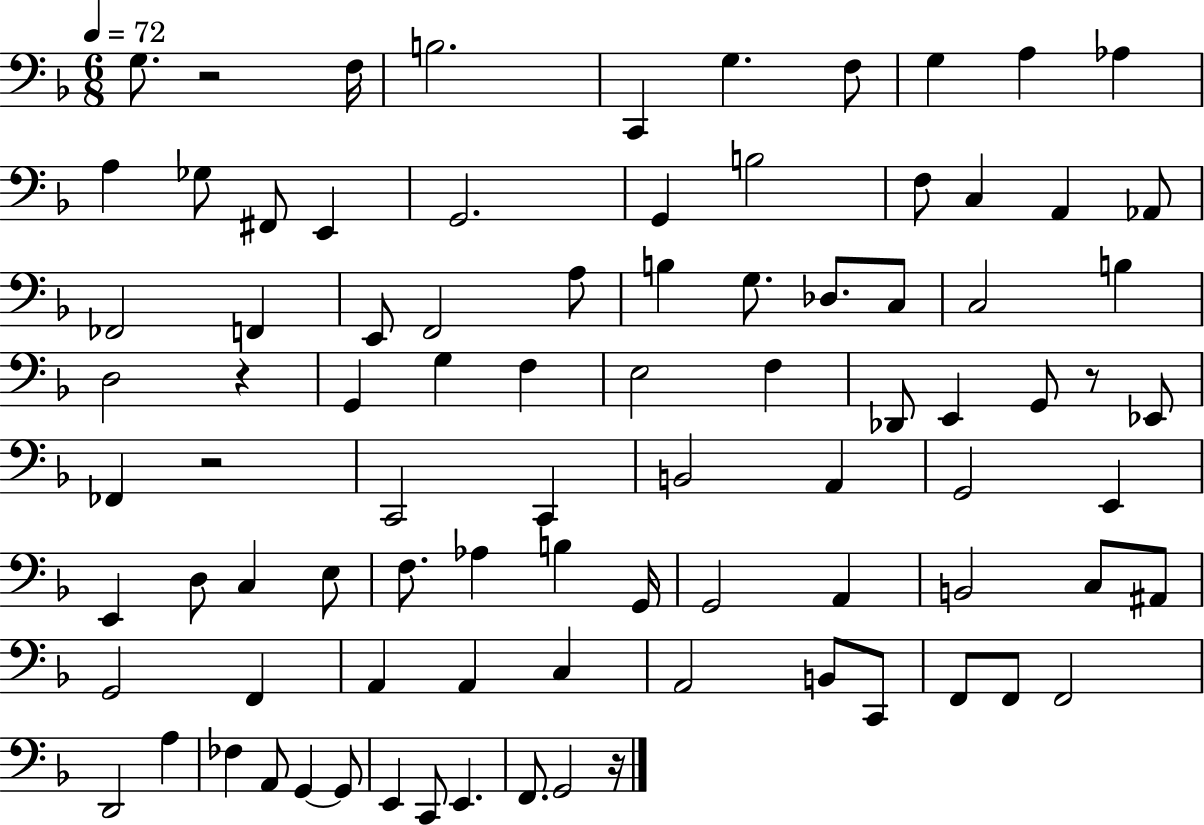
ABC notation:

X:1
T:
M:6/8
L:1/8
Q:1/4=72
K:F clef=bass
G,3/2 z4 F,/2 | =B,6 | C,,2 G,3 F, | G,2 A,2 _A,2 |
A,2 _G, ^F,, E,,2 | G,,6 | G,,2 =B,4 | F, C,2 A,,2 _A,, |
_F,,4 =F,,2 | E,, F,,4 A, | =B,2 G,3/2 _D,3/2 C, | C,4 =B,2 |
D,4 z2 | G,,2 G,2 F,2 | E,4 F,2 | _D,, E,,2 G,, z _E,, |
_F,,2 z4 | C,,4 C,,2 | =B,,4 A,,2 | G,,4 E,,2 |
E,,2 D, C,2 E, | F,3/2 _A,2 =B,2 G,,/2 | G,,4 A,,2 | =B,,4 C, ^A,, |
G,,4 F,,2 | A,,2 A,,2 C,2 | A,,4 =B,, C,, | F,, F,, F,,4 |
D,,4 A,2 | _F,2 A,, G,,2- G,, | E,,2 C,, E,,3 | F,,3/2 G,,4 z/2 |]